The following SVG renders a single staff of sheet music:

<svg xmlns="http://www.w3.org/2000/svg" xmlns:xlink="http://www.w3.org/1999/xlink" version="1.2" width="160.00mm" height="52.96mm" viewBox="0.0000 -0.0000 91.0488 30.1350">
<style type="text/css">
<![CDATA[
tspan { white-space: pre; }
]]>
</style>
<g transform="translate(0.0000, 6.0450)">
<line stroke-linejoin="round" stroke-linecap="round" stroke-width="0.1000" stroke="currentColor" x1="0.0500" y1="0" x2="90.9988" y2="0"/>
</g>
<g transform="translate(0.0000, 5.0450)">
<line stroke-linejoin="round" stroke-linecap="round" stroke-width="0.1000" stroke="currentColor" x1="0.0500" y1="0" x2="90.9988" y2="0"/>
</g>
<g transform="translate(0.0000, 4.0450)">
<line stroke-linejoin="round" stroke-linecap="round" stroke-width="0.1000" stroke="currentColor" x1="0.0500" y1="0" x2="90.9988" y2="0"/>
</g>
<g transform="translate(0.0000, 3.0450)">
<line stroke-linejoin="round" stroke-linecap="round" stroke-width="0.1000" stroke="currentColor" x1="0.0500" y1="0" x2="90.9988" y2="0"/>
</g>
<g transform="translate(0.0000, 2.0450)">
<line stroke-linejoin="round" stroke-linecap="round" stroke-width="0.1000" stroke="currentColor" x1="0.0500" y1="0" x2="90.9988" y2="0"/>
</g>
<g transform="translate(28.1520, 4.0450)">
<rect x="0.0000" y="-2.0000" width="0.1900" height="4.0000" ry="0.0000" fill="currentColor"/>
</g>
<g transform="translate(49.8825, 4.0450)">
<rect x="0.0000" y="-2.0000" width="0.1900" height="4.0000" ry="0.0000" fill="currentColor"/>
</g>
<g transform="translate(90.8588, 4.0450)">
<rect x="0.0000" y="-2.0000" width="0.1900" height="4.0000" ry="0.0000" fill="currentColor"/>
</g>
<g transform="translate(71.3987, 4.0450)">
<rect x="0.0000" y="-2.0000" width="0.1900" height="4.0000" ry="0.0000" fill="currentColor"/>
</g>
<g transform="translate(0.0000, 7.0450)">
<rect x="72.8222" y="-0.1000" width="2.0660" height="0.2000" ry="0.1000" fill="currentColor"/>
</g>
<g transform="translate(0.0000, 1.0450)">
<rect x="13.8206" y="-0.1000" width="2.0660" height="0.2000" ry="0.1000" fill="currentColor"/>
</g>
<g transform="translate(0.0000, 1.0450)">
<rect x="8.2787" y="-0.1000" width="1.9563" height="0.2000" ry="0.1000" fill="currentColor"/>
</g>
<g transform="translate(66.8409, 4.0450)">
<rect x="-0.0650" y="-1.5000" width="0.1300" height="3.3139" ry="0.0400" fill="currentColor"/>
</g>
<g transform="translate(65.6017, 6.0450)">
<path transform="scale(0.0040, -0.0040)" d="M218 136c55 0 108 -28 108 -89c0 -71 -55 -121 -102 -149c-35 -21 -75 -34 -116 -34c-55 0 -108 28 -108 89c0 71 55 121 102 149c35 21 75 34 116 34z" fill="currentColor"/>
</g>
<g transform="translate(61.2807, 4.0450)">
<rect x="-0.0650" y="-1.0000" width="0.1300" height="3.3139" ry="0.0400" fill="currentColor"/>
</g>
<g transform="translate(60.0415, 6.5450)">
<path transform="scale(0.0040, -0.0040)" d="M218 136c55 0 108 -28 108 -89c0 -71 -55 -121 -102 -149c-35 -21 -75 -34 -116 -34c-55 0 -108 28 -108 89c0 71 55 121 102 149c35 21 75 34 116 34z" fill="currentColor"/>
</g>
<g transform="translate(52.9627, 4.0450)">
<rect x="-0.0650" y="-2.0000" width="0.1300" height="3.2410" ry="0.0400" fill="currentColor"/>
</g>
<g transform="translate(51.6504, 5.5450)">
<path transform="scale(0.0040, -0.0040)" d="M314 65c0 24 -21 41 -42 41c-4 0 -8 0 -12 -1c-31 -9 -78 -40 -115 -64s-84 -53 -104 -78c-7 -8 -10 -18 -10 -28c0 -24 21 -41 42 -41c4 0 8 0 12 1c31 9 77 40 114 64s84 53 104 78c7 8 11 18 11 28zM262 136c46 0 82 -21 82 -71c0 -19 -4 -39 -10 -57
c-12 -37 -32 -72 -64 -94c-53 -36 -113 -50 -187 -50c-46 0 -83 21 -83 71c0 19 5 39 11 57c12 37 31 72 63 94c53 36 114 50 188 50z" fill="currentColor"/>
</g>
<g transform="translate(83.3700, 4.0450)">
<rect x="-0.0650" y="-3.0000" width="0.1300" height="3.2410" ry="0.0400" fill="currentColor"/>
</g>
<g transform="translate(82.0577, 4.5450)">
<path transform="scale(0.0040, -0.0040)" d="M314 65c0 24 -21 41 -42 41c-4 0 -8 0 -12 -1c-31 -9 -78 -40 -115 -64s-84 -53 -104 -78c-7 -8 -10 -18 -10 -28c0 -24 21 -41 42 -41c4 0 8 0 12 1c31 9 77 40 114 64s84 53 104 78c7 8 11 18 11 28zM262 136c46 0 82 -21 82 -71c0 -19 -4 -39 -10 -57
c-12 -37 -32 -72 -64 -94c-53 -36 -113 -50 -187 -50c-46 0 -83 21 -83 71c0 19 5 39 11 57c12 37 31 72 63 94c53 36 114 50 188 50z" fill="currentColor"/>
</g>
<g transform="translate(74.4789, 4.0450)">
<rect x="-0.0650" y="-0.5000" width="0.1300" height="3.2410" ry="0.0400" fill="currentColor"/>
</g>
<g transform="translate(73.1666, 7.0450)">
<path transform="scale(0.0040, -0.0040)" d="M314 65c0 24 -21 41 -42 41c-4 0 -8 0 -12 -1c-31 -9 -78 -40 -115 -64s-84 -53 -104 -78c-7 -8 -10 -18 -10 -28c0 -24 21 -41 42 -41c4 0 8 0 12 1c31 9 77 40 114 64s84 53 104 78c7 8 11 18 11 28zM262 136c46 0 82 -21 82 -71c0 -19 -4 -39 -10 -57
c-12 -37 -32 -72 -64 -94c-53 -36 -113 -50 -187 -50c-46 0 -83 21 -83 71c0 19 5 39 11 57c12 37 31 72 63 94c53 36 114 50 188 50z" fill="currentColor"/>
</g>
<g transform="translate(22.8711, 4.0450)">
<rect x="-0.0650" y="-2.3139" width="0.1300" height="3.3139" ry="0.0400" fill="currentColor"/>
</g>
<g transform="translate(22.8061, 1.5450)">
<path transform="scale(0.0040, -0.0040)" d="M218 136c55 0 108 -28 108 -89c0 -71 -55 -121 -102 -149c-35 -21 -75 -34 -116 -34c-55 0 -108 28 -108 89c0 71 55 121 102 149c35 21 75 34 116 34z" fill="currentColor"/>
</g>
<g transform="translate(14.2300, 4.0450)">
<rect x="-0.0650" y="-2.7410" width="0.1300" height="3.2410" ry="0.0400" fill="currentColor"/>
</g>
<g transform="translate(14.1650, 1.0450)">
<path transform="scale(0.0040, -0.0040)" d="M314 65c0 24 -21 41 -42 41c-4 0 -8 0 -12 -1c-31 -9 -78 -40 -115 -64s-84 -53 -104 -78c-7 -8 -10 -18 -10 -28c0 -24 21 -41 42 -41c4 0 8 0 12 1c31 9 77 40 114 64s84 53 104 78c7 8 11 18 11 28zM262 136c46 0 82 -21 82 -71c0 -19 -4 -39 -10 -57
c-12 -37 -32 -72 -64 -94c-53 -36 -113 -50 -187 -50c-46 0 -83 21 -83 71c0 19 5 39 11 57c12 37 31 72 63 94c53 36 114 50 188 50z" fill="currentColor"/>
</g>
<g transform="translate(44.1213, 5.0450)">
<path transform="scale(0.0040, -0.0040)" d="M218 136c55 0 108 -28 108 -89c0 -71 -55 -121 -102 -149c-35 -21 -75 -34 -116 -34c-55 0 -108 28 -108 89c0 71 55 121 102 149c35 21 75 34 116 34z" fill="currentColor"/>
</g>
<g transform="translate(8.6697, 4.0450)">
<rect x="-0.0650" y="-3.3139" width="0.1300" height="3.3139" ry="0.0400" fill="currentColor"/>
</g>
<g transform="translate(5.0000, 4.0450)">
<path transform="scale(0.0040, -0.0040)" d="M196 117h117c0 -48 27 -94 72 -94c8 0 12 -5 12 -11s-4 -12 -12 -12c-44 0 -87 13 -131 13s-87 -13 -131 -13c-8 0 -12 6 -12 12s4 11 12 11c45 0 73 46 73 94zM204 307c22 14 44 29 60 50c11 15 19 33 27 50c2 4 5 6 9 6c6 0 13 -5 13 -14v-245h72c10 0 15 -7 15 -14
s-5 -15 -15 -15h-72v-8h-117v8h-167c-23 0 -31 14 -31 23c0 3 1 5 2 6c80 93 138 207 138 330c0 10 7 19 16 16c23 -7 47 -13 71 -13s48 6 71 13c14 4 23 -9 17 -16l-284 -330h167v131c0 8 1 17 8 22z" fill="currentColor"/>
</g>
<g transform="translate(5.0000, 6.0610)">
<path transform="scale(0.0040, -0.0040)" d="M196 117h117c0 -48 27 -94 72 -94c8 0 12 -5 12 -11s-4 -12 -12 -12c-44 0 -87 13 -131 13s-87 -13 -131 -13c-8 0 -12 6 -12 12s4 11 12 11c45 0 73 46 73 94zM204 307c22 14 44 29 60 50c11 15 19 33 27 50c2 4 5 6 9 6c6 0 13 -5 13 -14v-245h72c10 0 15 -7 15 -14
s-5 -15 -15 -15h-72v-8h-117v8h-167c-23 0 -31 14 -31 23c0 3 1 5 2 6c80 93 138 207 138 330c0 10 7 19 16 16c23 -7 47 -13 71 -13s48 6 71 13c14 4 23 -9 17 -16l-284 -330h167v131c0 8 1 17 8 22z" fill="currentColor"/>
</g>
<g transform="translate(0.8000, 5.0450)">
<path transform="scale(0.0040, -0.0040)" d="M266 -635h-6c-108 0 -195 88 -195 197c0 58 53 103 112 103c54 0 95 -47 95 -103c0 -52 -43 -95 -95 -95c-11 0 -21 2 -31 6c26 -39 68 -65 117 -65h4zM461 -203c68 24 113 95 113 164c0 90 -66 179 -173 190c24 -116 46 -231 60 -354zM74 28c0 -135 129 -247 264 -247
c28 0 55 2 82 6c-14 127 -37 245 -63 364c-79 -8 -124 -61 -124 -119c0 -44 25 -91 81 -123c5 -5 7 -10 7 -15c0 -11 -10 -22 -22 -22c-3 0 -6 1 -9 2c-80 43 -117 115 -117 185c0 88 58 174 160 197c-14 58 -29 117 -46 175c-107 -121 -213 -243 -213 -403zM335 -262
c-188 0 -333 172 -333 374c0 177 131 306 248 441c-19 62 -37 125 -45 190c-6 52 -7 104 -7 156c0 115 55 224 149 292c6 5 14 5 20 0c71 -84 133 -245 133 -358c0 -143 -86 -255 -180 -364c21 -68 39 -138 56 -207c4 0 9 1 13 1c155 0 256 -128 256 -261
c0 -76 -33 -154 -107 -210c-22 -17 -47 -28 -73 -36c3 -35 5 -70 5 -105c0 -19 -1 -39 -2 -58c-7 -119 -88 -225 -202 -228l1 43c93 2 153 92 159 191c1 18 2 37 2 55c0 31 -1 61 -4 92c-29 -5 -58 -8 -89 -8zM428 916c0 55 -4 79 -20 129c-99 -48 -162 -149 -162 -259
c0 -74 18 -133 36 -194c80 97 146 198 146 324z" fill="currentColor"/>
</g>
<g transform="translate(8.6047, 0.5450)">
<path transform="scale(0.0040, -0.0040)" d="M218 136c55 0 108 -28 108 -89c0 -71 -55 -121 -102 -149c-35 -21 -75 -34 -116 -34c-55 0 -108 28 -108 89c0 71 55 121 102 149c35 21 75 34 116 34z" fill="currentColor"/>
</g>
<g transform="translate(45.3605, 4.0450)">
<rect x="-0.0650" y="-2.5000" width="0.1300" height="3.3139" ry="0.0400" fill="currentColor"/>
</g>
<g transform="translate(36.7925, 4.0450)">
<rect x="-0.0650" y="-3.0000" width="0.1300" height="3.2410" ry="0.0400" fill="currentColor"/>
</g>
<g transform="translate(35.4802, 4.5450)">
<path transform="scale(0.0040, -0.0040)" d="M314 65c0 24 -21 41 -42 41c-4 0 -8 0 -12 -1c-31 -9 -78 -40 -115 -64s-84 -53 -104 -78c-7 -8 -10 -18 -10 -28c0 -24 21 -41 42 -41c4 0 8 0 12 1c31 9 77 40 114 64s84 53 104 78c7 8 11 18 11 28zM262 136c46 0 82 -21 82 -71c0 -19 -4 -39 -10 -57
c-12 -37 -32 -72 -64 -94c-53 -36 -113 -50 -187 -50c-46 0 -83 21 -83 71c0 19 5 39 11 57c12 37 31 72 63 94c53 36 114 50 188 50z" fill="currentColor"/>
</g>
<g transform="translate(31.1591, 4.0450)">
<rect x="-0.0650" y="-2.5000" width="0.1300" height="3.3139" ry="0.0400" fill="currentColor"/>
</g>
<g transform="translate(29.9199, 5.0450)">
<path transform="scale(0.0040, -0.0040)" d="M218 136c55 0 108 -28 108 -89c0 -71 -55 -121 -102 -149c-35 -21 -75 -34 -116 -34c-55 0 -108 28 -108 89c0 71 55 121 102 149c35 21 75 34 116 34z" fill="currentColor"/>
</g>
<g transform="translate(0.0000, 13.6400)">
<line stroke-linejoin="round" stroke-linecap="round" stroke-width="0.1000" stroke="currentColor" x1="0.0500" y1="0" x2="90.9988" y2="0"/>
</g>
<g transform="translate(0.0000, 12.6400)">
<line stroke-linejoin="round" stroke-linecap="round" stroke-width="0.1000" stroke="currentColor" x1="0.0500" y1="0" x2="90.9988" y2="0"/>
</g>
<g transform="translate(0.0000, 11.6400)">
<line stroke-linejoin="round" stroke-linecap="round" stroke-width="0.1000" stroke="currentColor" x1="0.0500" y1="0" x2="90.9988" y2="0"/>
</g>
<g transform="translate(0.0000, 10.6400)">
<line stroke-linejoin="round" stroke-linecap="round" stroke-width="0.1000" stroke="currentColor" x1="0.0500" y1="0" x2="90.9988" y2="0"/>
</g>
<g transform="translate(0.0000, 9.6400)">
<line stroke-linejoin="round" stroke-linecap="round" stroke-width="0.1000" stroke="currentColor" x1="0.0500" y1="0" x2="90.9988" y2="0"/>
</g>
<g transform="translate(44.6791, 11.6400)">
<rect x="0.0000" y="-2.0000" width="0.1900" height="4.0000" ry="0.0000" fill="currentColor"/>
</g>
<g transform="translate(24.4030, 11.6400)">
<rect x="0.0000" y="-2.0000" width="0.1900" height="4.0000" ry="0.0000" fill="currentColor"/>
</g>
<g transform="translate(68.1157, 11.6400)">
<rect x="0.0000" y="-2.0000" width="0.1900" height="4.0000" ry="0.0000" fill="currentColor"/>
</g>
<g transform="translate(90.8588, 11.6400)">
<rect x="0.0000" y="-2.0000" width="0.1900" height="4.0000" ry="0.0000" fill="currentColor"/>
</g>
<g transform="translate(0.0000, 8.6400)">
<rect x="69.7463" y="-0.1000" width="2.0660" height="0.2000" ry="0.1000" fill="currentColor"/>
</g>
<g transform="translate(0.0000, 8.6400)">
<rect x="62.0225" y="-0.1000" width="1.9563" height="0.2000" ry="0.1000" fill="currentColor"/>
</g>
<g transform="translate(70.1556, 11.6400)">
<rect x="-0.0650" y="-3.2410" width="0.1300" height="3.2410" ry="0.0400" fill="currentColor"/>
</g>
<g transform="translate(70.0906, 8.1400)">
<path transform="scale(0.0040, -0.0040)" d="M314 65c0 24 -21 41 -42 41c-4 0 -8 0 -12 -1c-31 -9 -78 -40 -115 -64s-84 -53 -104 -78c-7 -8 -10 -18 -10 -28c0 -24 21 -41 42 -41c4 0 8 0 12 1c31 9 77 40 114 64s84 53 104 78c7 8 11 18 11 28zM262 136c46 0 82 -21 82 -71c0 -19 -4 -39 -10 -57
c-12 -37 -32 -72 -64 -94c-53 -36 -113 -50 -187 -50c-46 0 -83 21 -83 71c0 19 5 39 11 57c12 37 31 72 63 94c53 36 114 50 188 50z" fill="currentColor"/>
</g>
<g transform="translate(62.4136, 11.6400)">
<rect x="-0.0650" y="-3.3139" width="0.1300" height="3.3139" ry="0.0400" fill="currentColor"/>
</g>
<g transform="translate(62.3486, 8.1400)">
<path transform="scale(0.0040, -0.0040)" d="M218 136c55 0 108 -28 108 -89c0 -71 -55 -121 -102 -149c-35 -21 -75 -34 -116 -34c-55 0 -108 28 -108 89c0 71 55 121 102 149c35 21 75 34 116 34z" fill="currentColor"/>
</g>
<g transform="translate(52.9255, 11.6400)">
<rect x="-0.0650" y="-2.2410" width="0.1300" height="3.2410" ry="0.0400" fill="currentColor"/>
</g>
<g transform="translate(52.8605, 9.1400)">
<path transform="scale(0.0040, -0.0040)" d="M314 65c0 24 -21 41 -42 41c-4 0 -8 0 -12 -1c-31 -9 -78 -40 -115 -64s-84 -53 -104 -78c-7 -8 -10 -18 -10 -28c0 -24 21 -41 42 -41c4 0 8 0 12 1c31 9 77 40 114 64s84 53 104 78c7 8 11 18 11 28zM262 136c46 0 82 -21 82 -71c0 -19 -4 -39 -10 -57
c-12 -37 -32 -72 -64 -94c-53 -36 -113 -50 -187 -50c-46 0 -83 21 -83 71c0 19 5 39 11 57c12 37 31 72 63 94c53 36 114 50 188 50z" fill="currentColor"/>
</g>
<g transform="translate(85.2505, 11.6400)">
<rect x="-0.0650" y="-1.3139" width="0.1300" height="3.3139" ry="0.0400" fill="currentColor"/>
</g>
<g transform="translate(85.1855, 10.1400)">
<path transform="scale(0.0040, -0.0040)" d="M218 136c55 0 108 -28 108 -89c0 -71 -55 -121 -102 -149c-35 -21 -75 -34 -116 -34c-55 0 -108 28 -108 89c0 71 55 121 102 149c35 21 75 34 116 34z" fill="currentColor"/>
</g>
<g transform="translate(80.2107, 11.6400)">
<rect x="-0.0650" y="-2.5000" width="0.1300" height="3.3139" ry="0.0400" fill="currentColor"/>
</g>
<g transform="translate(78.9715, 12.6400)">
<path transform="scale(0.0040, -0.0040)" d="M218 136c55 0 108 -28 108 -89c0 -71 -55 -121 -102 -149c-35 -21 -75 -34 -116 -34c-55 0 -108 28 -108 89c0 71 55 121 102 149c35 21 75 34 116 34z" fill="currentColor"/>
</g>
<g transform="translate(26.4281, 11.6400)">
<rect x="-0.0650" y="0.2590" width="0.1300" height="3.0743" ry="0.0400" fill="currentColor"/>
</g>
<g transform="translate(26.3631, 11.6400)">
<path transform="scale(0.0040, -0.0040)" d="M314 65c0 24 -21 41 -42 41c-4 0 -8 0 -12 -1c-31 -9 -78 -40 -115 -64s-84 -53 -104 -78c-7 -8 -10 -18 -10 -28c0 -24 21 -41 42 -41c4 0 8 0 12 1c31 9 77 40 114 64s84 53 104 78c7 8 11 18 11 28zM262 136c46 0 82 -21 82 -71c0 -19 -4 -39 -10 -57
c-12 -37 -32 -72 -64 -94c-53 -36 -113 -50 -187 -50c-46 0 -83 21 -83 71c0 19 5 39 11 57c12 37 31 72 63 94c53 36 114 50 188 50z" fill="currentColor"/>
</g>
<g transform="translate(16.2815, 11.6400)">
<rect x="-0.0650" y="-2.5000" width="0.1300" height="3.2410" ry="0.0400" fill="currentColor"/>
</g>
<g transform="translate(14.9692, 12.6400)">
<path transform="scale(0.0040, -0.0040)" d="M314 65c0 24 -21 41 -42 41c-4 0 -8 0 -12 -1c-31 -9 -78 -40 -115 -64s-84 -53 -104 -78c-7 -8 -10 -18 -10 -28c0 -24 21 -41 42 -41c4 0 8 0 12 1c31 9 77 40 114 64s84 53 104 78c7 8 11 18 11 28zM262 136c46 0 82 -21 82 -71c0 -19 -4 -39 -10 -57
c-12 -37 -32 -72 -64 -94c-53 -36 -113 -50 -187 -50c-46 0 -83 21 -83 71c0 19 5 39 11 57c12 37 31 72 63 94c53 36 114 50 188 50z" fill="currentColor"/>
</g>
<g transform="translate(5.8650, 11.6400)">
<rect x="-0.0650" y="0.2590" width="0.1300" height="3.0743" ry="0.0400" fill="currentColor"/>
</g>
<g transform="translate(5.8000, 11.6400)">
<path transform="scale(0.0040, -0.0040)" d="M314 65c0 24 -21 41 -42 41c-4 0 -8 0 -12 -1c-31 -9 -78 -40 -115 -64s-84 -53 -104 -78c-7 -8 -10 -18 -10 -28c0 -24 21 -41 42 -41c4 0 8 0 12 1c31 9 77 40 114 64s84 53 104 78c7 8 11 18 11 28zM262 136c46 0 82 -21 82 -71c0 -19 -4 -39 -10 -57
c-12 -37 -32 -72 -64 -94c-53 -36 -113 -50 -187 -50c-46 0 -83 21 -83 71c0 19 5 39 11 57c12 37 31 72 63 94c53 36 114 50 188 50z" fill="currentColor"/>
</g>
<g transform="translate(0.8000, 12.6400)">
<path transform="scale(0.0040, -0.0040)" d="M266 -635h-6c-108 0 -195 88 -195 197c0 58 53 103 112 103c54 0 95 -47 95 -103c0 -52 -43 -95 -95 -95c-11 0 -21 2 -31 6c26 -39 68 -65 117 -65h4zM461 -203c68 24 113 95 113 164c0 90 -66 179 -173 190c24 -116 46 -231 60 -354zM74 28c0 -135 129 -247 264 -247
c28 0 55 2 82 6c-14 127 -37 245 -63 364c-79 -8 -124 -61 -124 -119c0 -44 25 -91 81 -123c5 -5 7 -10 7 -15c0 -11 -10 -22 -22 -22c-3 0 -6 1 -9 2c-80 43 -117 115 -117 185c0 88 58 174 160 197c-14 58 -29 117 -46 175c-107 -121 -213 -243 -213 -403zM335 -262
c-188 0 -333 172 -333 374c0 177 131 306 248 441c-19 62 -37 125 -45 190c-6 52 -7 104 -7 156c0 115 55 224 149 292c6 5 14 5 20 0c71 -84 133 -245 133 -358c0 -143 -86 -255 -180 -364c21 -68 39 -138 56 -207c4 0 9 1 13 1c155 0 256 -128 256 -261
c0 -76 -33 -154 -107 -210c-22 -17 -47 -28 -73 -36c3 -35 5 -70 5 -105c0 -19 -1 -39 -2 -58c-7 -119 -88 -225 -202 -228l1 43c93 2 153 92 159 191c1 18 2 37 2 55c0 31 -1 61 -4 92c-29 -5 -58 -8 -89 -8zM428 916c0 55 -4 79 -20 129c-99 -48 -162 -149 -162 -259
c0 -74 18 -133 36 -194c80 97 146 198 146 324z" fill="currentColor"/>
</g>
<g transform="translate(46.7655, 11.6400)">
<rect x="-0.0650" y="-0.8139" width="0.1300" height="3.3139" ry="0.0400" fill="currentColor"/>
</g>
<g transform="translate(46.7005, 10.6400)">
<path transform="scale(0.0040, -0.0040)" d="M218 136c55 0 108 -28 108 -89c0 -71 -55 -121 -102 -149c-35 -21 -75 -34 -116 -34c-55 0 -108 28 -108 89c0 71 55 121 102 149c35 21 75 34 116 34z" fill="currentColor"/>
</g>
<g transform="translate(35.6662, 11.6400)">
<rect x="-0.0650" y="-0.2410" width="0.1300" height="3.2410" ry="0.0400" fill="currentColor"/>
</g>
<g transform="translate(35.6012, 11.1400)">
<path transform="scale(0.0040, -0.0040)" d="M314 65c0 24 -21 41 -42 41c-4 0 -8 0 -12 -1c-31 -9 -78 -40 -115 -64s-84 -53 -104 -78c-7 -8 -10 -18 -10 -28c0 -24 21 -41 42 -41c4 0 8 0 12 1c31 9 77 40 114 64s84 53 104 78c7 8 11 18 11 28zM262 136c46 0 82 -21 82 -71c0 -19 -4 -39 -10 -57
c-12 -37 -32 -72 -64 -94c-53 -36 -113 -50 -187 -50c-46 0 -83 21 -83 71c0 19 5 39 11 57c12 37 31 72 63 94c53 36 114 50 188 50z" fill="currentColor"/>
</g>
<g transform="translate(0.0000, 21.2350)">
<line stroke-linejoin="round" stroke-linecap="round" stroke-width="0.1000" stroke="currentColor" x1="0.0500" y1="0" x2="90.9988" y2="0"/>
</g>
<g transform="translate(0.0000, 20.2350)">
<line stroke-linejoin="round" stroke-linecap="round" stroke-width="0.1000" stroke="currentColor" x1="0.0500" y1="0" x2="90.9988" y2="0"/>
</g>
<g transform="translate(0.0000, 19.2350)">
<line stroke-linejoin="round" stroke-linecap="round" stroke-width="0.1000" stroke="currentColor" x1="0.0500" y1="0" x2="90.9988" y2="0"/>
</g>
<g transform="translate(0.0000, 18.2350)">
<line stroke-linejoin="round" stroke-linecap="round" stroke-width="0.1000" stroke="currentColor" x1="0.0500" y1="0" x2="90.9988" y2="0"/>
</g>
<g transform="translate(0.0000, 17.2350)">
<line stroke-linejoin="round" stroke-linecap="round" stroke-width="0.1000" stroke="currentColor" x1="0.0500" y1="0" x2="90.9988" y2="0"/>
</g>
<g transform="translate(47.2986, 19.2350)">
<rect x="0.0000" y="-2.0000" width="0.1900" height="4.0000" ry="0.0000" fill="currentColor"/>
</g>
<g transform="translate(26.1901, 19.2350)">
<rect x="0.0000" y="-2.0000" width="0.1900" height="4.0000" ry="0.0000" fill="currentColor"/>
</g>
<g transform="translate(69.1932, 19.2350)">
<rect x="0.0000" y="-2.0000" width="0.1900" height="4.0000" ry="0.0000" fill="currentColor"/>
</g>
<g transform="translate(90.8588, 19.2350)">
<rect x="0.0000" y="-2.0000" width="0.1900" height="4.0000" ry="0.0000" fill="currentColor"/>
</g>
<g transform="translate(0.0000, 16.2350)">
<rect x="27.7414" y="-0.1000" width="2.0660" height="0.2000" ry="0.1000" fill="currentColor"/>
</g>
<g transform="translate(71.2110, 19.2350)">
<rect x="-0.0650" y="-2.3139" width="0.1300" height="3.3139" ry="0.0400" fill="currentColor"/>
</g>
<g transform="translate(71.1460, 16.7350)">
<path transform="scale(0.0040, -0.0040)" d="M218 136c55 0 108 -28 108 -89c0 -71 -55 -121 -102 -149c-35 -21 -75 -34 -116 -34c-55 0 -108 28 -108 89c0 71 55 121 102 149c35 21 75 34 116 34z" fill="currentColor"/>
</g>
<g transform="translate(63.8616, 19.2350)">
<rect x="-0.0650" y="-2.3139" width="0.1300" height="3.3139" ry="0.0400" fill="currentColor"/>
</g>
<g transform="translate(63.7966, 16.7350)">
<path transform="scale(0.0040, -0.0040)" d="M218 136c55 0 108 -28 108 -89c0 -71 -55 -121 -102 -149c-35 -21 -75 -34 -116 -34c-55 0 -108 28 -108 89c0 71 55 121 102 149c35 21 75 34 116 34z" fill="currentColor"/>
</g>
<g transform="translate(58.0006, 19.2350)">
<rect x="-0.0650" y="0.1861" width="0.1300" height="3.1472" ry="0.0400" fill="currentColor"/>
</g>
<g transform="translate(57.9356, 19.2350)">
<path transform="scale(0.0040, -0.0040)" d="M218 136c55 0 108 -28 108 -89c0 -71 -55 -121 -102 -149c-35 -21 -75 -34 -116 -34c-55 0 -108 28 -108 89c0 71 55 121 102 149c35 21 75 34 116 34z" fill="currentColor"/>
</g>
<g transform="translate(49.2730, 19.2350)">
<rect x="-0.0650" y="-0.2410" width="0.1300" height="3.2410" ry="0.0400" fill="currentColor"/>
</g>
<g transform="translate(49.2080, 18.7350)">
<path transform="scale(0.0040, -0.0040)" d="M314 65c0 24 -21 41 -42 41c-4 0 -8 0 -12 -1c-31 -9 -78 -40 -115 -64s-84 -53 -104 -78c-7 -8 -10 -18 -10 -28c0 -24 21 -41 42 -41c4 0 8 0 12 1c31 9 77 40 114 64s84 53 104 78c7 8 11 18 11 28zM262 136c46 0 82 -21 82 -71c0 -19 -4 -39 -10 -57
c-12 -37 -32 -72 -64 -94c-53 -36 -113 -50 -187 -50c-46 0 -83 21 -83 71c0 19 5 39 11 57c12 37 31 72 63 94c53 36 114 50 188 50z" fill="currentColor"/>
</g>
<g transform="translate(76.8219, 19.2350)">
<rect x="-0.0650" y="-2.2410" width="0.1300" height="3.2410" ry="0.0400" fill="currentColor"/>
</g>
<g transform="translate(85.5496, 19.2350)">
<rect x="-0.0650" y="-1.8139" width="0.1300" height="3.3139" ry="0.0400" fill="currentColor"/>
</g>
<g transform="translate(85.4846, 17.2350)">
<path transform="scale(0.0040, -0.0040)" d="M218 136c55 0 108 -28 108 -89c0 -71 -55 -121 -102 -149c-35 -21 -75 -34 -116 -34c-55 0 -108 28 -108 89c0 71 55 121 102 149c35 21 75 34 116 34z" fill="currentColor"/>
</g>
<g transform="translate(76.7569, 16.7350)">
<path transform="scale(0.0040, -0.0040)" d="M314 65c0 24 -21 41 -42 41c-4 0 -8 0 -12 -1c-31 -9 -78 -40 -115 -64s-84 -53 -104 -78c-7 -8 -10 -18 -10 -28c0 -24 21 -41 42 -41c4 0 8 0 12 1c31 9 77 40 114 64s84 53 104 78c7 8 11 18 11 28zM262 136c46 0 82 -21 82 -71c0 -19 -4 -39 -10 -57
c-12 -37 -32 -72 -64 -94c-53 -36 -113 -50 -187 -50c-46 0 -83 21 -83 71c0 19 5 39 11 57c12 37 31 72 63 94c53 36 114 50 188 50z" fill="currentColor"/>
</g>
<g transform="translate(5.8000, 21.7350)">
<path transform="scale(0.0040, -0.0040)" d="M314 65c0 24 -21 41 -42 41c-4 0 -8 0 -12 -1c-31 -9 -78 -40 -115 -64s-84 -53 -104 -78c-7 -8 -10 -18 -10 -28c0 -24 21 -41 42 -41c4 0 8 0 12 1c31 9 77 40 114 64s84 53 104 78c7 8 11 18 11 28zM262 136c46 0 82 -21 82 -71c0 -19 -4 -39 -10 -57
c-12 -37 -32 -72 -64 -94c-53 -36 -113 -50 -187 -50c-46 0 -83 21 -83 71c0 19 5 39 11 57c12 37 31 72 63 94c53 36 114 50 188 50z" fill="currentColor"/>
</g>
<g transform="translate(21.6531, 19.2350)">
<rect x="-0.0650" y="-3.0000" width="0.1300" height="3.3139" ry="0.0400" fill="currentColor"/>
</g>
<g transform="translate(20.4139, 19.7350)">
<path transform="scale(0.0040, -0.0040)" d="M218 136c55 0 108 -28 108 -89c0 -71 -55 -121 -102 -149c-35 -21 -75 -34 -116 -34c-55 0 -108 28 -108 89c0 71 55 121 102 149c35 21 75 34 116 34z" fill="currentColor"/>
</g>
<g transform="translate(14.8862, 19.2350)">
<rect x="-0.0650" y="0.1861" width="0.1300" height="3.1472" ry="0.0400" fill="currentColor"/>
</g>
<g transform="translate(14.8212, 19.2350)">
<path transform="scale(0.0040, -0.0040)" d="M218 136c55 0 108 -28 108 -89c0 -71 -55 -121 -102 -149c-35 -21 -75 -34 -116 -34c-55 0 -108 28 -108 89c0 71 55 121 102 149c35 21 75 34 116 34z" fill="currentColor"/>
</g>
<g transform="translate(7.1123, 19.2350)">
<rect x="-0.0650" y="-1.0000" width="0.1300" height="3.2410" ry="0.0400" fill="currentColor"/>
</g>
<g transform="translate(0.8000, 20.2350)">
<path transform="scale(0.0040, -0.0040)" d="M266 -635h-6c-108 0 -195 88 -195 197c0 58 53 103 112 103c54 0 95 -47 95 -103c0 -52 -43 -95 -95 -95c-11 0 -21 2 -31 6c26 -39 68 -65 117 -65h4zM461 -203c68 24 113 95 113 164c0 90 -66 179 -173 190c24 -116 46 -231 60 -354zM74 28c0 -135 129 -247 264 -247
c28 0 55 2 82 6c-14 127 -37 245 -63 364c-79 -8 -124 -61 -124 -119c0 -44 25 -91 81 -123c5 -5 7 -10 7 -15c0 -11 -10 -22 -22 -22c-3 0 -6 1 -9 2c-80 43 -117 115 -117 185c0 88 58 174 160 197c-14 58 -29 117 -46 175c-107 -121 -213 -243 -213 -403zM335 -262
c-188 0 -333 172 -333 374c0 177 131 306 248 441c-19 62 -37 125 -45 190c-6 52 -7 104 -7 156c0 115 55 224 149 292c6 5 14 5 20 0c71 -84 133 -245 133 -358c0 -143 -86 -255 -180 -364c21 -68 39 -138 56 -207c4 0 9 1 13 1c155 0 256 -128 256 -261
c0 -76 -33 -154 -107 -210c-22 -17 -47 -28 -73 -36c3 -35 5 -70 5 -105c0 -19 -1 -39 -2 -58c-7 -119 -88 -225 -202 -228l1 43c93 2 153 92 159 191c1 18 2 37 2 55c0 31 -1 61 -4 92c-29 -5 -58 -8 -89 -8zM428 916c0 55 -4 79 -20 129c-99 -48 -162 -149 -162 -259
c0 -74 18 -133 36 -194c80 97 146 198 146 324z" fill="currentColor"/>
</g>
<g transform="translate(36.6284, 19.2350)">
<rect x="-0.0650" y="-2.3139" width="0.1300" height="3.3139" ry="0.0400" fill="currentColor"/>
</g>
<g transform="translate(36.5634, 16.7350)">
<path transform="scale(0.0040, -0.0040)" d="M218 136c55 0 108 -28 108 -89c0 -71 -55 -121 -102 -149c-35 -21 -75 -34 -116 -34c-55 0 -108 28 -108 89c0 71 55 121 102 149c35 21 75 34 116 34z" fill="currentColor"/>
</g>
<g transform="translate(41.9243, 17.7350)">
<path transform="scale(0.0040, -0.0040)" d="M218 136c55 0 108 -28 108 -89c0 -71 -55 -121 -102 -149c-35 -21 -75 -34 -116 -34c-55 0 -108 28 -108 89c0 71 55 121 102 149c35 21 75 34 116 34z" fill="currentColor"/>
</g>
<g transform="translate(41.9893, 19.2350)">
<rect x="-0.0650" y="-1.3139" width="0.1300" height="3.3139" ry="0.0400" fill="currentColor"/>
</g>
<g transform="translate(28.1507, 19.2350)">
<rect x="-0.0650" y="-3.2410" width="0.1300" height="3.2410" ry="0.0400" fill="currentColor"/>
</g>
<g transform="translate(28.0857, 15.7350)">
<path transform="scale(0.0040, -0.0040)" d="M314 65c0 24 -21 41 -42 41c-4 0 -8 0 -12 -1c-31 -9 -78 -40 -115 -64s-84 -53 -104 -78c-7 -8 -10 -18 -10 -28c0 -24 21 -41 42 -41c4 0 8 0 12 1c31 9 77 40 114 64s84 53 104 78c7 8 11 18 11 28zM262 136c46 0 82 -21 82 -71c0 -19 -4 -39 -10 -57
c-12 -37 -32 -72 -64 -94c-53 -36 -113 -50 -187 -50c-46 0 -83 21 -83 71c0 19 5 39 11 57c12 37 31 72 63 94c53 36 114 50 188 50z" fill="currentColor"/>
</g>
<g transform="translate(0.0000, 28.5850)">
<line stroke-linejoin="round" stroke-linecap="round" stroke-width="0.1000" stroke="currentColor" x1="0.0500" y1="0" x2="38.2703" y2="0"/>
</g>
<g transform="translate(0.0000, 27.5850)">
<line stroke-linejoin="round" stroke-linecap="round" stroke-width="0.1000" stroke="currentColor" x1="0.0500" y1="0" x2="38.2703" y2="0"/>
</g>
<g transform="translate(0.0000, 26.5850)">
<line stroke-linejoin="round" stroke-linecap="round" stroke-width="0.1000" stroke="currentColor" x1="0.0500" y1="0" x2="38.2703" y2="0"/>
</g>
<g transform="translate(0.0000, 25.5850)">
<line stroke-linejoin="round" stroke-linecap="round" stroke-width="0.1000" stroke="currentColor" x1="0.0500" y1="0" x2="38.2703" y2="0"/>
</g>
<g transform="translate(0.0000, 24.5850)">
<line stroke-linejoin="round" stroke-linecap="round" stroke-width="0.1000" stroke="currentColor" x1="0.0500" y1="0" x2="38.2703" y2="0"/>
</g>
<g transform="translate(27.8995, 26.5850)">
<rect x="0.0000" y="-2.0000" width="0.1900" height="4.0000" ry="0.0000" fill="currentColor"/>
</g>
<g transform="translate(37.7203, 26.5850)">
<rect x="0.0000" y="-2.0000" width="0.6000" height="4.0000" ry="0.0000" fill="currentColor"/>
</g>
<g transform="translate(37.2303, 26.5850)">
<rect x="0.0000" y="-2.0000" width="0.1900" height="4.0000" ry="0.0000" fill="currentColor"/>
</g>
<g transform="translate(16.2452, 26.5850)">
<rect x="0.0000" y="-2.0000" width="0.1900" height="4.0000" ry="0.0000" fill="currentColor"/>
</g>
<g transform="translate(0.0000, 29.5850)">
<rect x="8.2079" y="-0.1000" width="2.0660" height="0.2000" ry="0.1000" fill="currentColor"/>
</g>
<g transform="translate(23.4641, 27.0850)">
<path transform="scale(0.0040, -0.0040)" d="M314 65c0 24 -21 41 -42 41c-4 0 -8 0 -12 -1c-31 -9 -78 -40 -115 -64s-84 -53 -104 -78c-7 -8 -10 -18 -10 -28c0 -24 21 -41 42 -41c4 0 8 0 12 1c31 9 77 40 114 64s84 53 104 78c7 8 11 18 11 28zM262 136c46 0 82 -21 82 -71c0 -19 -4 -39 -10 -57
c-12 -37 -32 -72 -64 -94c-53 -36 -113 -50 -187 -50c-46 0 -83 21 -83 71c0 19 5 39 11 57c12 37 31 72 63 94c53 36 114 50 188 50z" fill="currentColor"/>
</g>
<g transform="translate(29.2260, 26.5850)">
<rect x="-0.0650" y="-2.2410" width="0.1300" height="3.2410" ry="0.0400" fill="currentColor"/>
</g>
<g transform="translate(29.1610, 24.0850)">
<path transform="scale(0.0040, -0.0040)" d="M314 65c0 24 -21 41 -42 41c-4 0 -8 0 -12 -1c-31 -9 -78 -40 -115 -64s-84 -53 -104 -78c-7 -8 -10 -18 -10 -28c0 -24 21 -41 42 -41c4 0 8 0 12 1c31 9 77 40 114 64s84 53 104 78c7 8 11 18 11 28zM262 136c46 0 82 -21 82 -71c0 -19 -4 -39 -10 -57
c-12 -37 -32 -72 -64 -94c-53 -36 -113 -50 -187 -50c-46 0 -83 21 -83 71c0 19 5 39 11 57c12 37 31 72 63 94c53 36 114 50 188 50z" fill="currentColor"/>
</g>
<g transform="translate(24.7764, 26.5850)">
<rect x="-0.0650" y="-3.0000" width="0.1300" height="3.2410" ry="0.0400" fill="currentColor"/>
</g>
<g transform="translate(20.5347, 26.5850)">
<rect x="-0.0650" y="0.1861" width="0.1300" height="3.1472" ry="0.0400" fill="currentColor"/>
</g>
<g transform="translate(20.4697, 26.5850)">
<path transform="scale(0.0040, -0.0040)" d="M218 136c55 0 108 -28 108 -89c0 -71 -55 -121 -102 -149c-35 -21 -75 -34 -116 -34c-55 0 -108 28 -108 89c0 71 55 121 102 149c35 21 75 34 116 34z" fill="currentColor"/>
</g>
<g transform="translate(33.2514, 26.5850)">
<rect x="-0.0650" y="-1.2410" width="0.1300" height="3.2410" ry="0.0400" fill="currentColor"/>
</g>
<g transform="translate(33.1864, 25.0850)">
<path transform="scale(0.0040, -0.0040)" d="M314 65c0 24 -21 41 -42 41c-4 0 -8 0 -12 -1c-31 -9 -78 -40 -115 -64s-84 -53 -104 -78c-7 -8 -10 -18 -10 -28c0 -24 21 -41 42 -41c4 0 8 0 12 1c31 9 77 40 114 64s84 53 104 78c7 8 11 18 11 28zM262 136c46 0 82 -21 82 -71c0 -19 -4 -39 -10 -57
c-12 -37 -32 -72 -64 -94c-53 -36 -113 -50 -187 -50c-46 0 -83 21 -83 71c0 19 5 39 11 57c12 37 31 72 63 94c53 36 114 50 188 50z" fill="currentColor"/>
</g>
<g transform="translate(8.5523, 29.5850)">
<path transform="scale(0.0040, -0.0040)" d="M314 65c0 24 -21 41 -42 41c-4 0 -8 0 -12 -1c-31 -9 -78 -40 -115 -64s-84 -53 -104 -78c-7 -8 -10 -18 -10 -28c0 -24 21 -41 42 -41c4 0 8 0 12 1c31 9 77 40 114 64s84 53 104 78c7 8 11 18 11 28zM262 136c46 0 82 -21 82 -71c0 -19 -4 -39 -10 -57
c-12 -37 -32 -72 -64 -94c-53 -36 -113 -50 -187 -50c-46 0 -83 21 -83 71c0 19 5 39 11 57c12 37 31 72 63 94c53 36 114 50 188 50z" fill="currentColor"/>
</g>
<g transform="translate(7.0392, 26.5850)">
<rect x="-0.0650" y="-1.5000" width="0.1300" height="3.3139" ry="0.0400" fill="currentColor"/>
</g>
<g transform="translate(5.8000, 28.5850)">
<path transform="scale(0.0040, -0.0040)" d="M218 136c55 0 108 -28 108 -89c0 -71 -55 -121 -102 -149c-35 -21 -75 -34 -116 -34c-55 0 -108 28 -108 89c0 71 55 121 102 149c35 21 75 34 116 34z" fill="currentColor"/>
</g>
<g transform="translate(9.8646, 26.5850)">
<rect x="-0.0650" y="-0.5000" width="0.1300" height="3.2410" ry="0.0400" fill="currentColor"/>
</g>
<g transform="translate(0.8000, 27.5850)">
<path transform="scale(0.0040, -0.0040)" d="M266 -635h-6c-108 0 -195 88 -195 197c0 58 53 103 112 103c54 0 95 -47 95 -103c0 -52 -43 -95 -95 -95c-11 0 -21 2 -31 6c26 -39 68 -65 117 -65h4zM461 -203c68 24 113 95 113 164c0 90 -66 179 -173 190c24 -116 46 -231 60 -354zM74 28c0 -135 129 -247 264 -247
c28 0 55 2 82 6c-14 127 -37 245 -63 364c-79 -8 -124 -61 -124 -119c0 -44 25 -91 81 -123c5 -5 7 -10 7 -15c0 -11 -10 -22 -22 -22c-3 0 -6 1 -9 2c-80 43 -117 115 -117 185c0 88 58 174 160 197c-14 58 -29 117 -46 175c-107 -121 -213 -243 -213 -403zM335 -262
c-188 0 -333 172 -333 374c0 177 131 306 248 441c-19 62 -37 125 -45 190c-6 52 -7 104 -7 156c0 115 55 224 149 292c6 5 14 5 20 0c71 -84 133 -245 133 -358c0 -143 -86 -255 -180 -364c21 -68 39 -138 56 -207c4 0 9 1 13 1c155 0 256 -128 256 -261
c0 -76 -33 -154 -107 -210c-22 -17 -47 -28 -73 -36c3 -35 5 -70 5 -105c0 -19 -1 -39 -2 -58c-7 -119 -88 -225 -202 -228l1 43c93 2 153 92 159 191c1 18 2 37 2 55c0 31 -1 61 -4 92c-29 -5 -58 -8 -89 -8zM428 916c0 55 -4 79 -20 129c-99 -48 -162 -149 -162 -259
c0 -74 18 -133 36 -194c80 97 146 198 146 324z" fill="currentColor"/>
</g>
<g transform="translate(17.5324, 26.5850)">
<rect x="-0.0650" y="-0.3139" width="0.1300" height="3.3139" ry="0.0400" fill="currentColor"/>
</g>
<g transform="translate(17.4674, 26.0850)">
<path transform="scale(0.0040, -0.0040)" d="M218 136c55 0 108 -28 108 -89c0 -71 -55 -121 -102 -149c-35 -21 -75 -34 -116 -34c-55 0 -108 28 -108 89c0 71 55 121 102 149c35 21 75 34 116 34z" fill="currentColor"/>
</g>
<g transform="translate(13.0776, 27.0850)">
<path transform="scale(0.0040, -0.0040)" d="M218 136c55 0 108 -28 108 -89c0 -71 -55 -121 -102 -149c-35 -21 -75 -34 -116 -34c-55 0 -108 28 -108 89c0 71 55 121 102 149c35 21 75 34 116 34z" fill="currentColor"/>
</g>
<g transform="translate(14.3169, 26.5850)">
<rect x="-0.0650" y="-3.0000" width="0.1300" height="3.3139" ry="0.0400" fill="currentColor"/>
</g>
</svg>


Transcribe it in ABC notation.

X:1
T:
M:4/4
L:1/8
K:C
b2 a4 g2 | G2 A4 G2 | F4 D2 E2 | C4 A4 |
B4 G4 | B4 c4 | d2 g4 b2 | b4 G2 e2 |
D4 B2 A2 | b4 g2 e2 | c4 B2 g2 | g2 g4 f2 |
E2 C4 A2 | c2 B2 A4 | g4 e4 |]